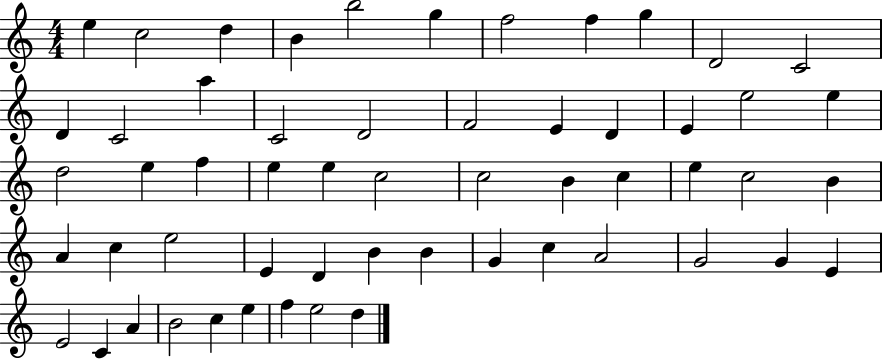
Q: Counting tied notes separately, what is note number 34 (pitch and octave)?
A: B4